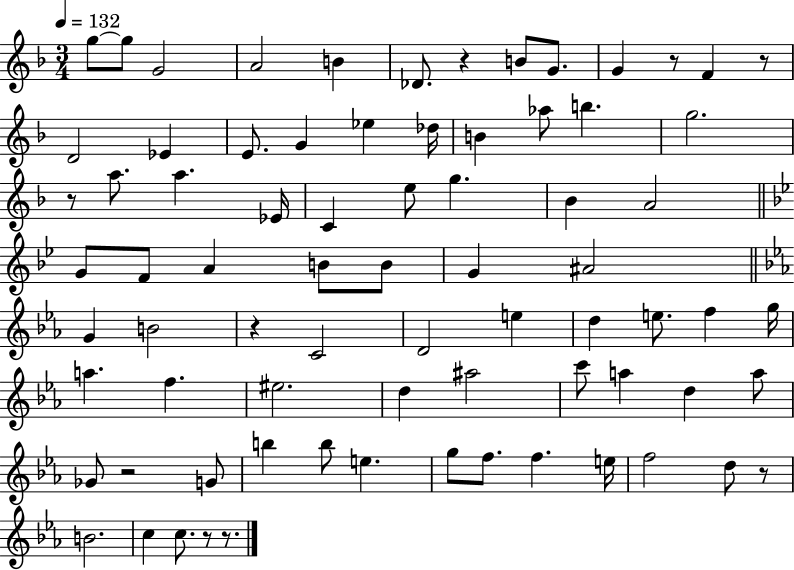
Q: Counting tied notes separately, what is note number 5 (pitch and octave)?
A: B4